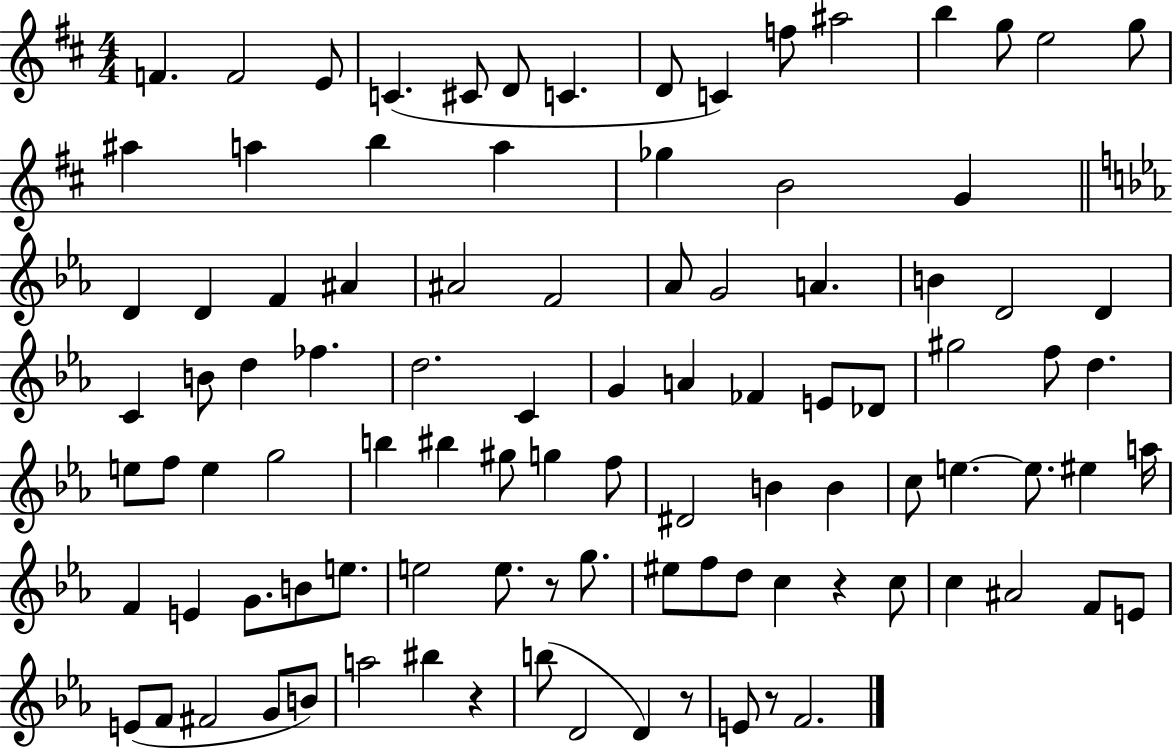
{
  \clef treble
  \numericTimeSignature
  \time 4/4
  \key d \major
  f'4. f'2 e'8 | c'4.( cis'8 d'8 c'4. | d'8 c'4) f''8 ais''2 | b''4 g''8 e''2 g''8 | \break ais''4 a''4 b''4 a''4 | ges''4 b'2 g'4 | \bar "||" \break \key ees \major d'4 d'4 f'4 ais'4 | ais'2 f'2 | aes'8 g'2 a'4. | b'4 d'2 d'4 | \break c'4 b'8 d''4 fes''4. | d''2. c'4 | g'4 a'4 fes'4 e'8 des'8 | gis''2 f''8 d''4. | \break e''8 f''8 e''4 g''2 | b''4 bis''4 gis''8 g''4 f''8 | dis'2 b'4 b'4 | c''8 e''4.~ e''8. eis''4 a''16 | \break f'4 e'4 g'8. b'8 e''8. | e''2 e''8. r8 g''8. | eis''8 f''8 d''8 c''4 r4 c''8 | c''4 ais'2 f'8 e'8 | \break e'8( f'8 fis'2 g'8 b'8) | a''2 bis''4 r4 | b''8( d'2 d'4) r8 | e'8 r8 f'2. | \break \bar "|."
}